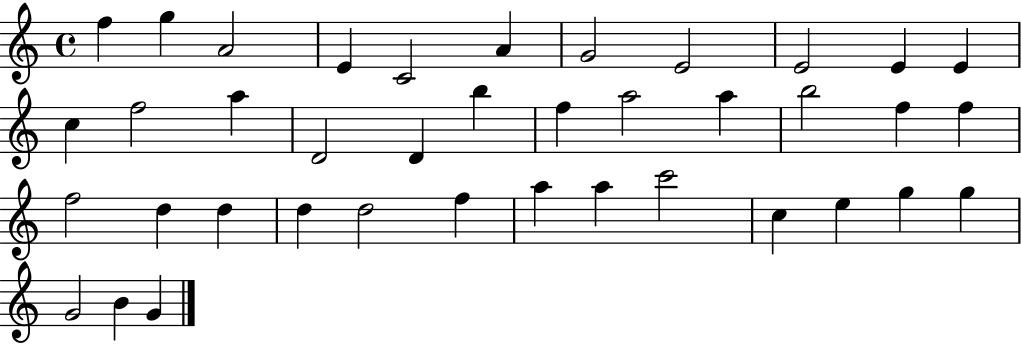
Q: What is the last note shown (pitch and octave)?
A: G4